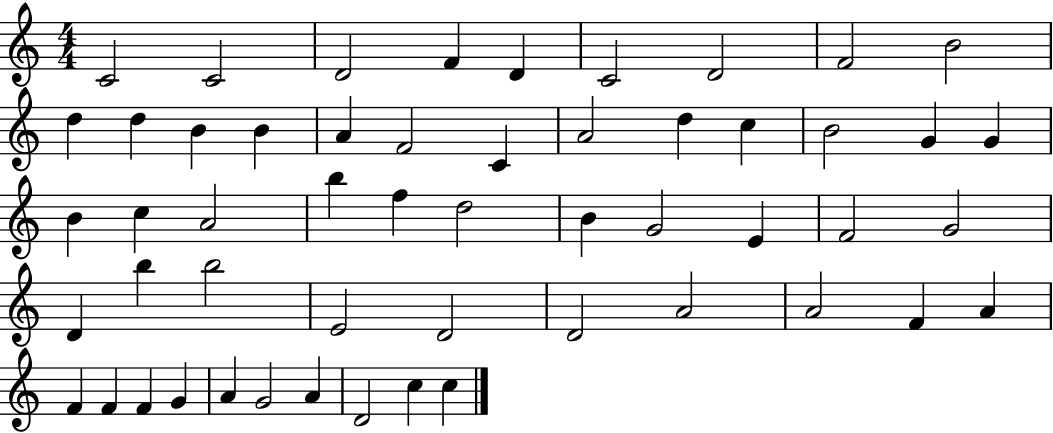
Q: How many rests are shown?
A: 0